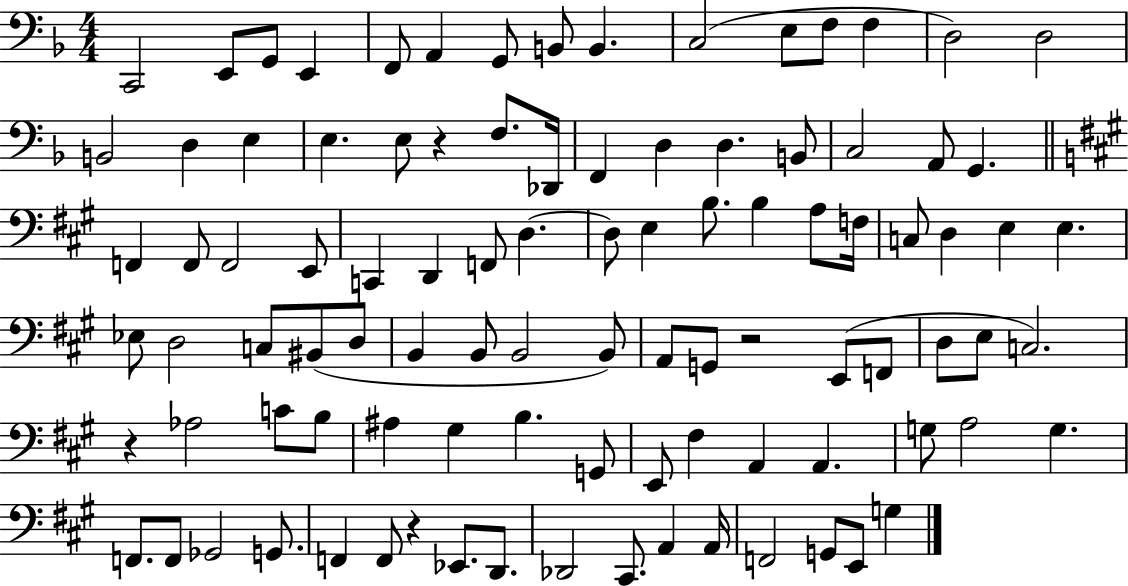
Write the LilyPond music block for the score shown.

{
  \clef bass
  \numericTimeSignature
  \time 4/4
  \key f \major
  c,2 e,8 g,8 e,4 | f,8 a,4 g,8 b,8 b,4. | c2( e8 f8 f4 | d2) d2 | \break b,2 d4 e4 | e4. e8 r4 f8. des,16 | f,4 d4 d4. b,8 | c2 a,8 g,4. | \break \bar "||" \break \key a \major f,4 f,8 f,2 e,8 | c,4 d,4 f,8 d4.~ | d8 e4 b8. b4 a8 f16 | c8 d4 e4 e4. | \break ees8 d2 c8 bis,8( d8 | b,4 b,8 b,2 b,8) | a,8 g,8 r2 e,8( f,8 | d8 e8 c2.) | \break r4 aes2 c'8 b8 | ais4 gis4 b4. g,8 | e,8 fis4 a,4 a,4. | g8 a2 g4. | \break f,8. f,8 ges,2 g,8. | f,4 f,8 r4 ees,8. d,8. | des,2 cis,8. a,4 a,16 | f,2 g,8 e,8 g4 | \break \bar "|."
}